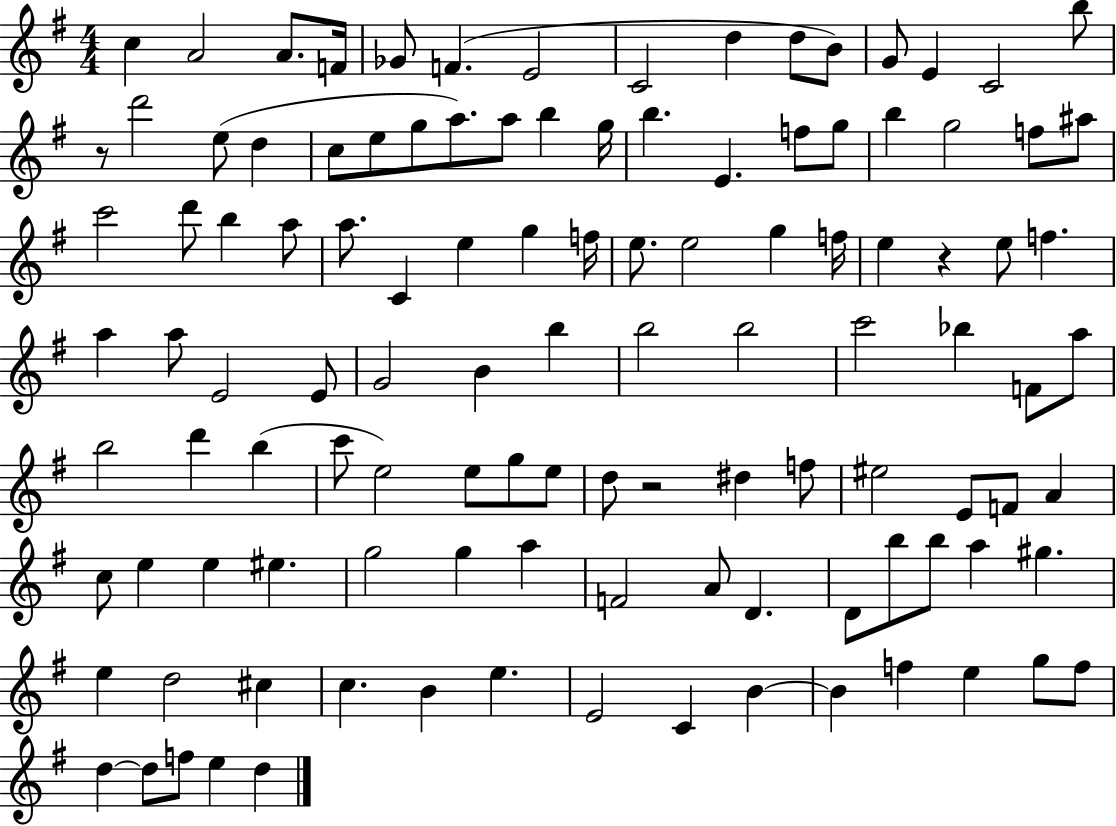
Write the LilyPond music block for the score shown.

{
  \clef treble
  \numericTimeSignature
  \time 4/4
  \key g \major
  c''4 a'2 a'8. f'16 | ges'8 f'4.( e'2 | c'2 d''4 d''8 b'8) | g'8 e'4 c'2 b''8 | \break r8 d'''2 e''8( d''4 | c''8 e''8 g''8 a''8.) a''8 b''4 g''16 | b''4. e'4. f''8 g''8 | b''4 g''2 f''8 ais''8 | \break c'''2 d'''8 b''4 a''8 | a''8. c'4 e''4 g''4 f''16 | e''8. e''2 g''4 f''16 | e''4 r4 e''8 f''4. | \break a''4 a''8 e'2 e'8 | g'2 b'4 b''4 | b''2 b''2 | c'''2 bes''4 f'8 a''8 | \break b''2 d'''4 b''4( | c'''8 e''2) e''8 g''8 e''8 | d''8 r2 dis''4 f''8 | eis''2 e'8 f'8 a'4 | \break c''8 e''4 e''4 eis''4. | g''2 g''4 a''4 | f'2 a'8 d'4. | d'8 b''8 b''8 a''4 gis''4. | \break e''4 d''2 cis''4 | c''4. b'4 e''4. | e'2 c'4 b'4~ | b'4 f''4 e''4 g''8 f''8 | \break d''4~ d''8 f''8 e''4 d''4 | \bar "|."
}